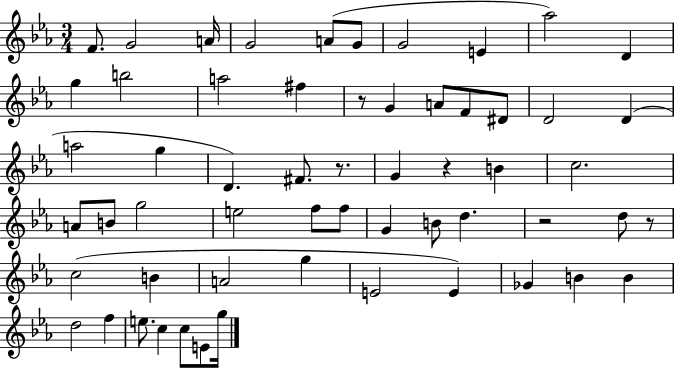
F4/e. G4/h A4/s G4/h A4/e G4/e G4/h E4/q Ab5/h D4/q G5/q B5/h A5/h F#5/q R/e G4/q A4/e F4/e D#4/e D4/h D4/q A5/h G5/q D4/q. F#4/e. R/e. G4/q R/q B4/q C5/h. A4/e B4/e G5/h E5/h F5/e F5/e G4/q B4/e D5/q. R/h D5/e R/e C5/h B4/q A4/h G5/q E4/h E4/q Gb4/q B4/q B4/q D5/h F5/q E5/e. C5/q C5/e E4/e G5/s